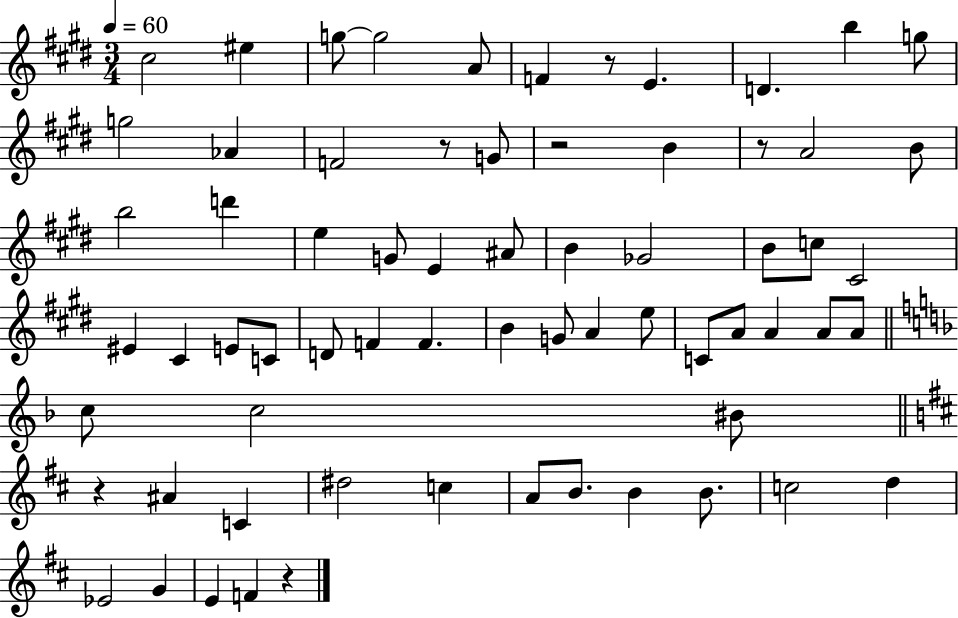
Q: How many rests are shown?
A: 6